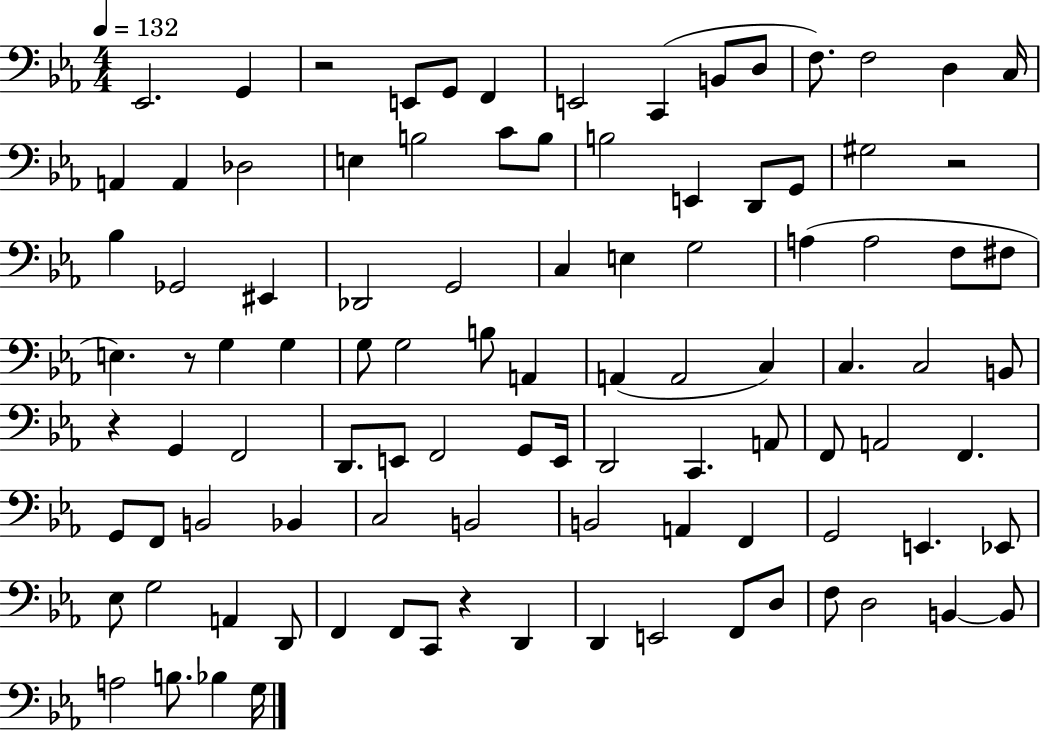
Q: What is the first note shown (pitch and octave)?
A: Eb2